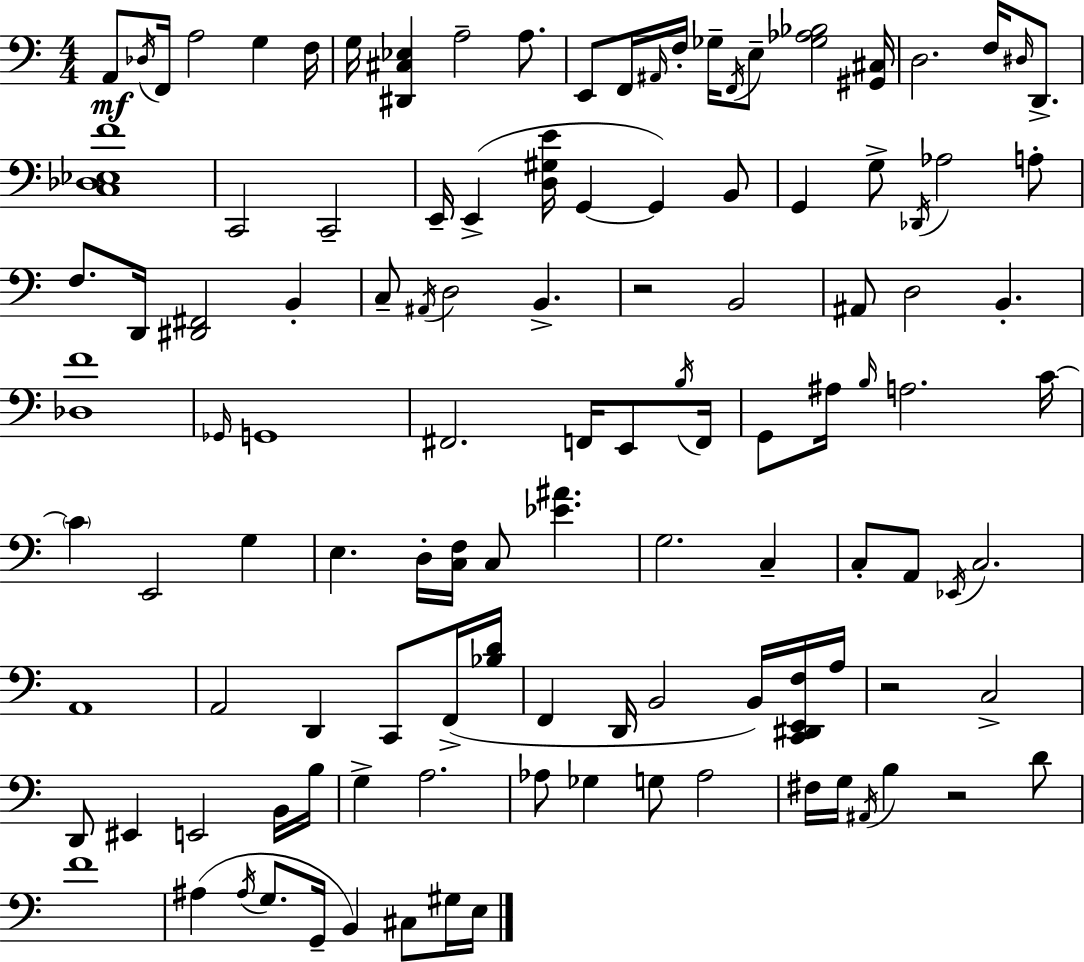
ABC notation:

X:1
T:
M:4/4
L:1/8
K:Am clef=bass
!mf!A,, {/_D,/2} F,,/2 A,4 G,2 F,/2 | G,/2 [^D,,^C,_E,]2 !tenuto!A,4 A,3/2 | E,, F,,/2 {^A,,/2} .F,/2 !tenuto!_G,/2 {/F,,/2} !tenuto!E, [_G,_A,_B,]4 [^G,,^C,]/2 | D,6 F,/2 {^D,/2} !accent!=D,,3/2 |
[C,_D,_E,F]8 | C,,4 !tenuto!C,,4 | !tenuto!E,,/2 (!accent!E,,2 [D,^G,E]/2 =G,,2- =G,,2) B,, | G,,2 !accent!G, {/_D,,/2} _A,4 .=A, |
F,3/2 D,,/2 [^D,,^F,,]4 .B,,2 | !tenuto!C, {/^A,,/2} D,4 !accent!B,,3 | z4 B,,4 | ^A,, D,4 .B,,3 |
[_D,F]8 | {_G,,/2} =G,,8 | ^F,,6 =F,,/2 E,, {/B,/2} =F,,/2 | G,, ^A,/2 {B,/2} =A,6 C/2- |
C2 E,,4 G,2 | E,3 .D,/2 [C,F,]/2 C, [_E^A]3 | G,6 !tenuto!C,2 | .C, A,, {/_E,,/2} C,6 |
A,,8 | A,,4 D,,2 C,, (!accent!F,,/2 [_B,D]/2 | F,,2 D,,/2 B,,4 B,,/2) [C,,^D,,E,,F,]/2 A,/2 | z4 !accent!C,4 |
D,, ^E,,2 =E,,4 B,,/2 B,/2 | !accent!G,2 A,6 | _A, _G,2 =G, _A,4 | ^F,/2 G,/2 {/^A,,/2} B,2 z4 D |
F8 | (^A,2 {/^A,/2} G,3/2 !tenuto!G,,/2 B,,2) ^C, ^G,/2 E,/2 |]